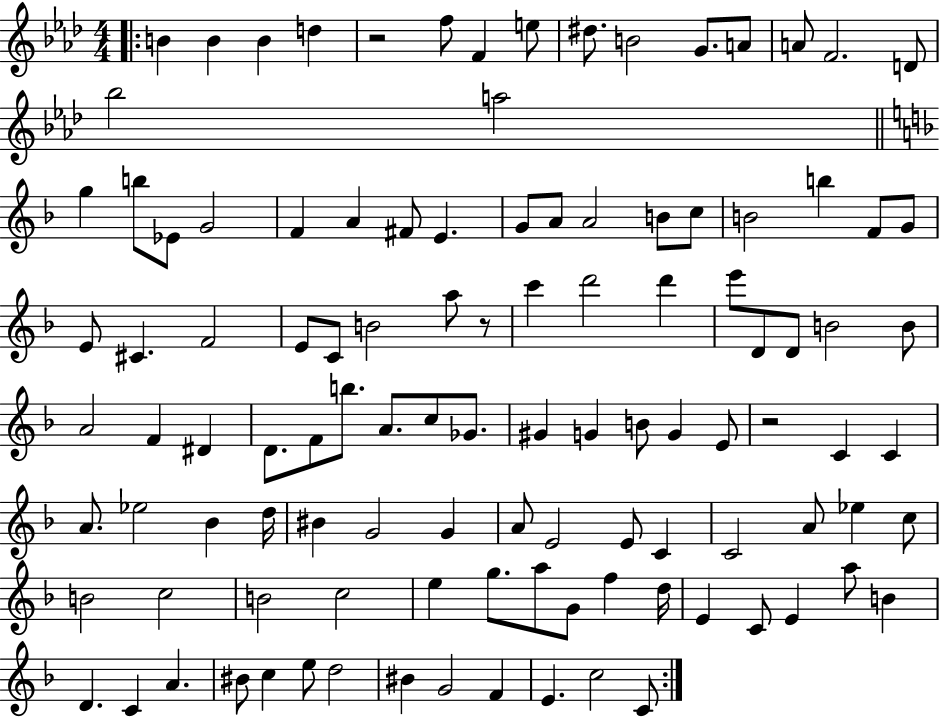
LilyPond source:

{
  \clef treble
  \numericTimeSignature
  \time 4/4
  \key aes \major
  \repeat volta 2 { \bar ".|:" b'4 b'4 b'4 d''4 | r2 f''8 f'4 e''8 | dis''8. b'2 g'8. a'8 | a'8 f'2. d'8 | \break bes''2 a''2 | \bar "||" \break \key f \major g''4 b''8 ees'8 g'2 | f'4 a'4 fis'8 e'4. | g'8 a'8 a'2 b'8 c''8 | b'2 b''4 f'8 g'8 | \break e'8 cis'4. f'2 | e'8 c'8 b'2 a''8 r8 | c'''4 d'''2 d'''4 | e'''8 d'8 d'8 b'2 b'8 | \break a'2 f'4 dis'4 | d'8. f'8 b''8. a'8. c''8 ges'8. | gis'4 g'4 b'8 g'4 e'8 | r2 c'4 c'4 | \break a'8. ees''2 bes'4 d''16 | bis'4 g'2 g'4 | a'8 e'2 e'8 c'4 | c'2 a'8 ees''4 c''8 | \break b'2 c''2 | b'2 c''2 | e''4 g''8. a''8 g'8 f''4 d''16 | e'4 c'8 e'4 a''8 b'4 | \break d'4. c'4 a'4. | bis'8 c''4 e''8 d''2 | bis'4 g'2 f'4 | e'4. c''2 c'8 | \break }
}